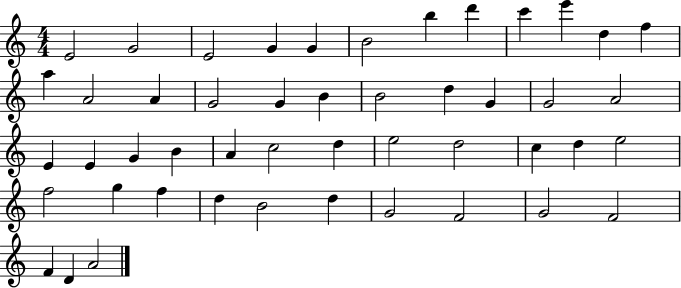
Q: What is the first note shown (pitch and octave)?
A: E4